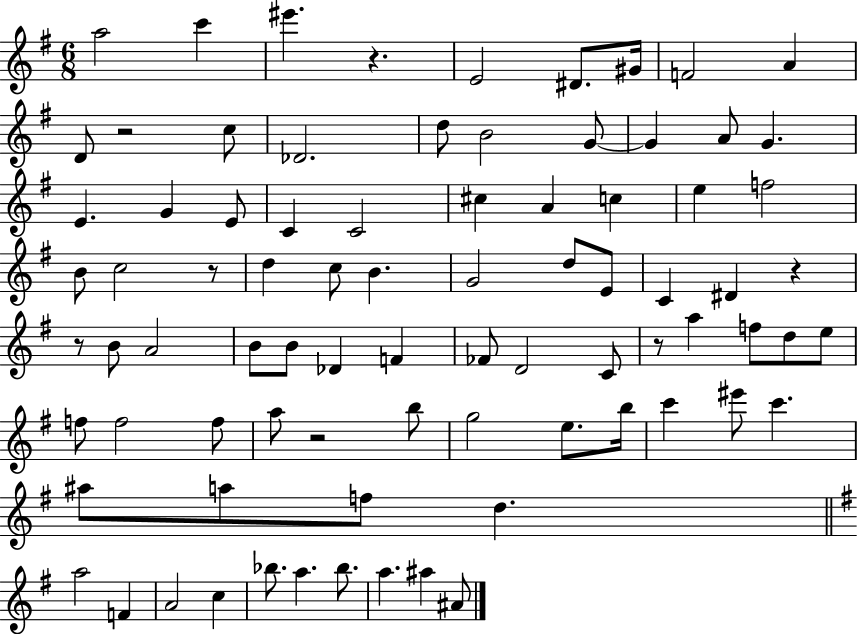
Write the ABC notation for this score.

X:1
T:
M:6/8
L:1/8
K:G
a4 c'2 | ^e'3 z3 | E4 ^D3/2 ^G/2 | =F4 A2 |
D z4 c | _D6 | d B4 G- | G2 A G3 |
E3 G2 E | C2 C4 | ^c2 A2 =c2 | e2 =f4 |
B c4 z | d2 c B3 | G4 d E | C2 ^D2 z2 |
z B A4 | B B _D2 =F2 | _F D4 C | z a2 =f d e |
=f =f4 =f | a z4 b | g4 e3/2 b/2 | c'2 ^e' c'3 |
^a =a =f d3 ||
K:G
a4 =F2 | A4 c2 | _b3/2 a3 _b3/2 | a3 ^a2 ^A |]